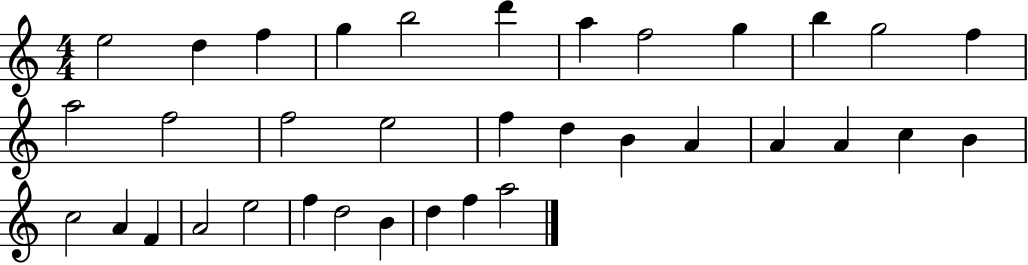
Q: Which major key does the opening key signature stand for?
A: C major